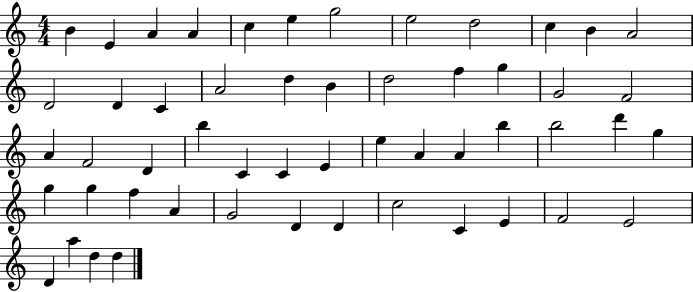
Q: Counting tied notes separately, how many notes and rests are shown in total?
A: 53